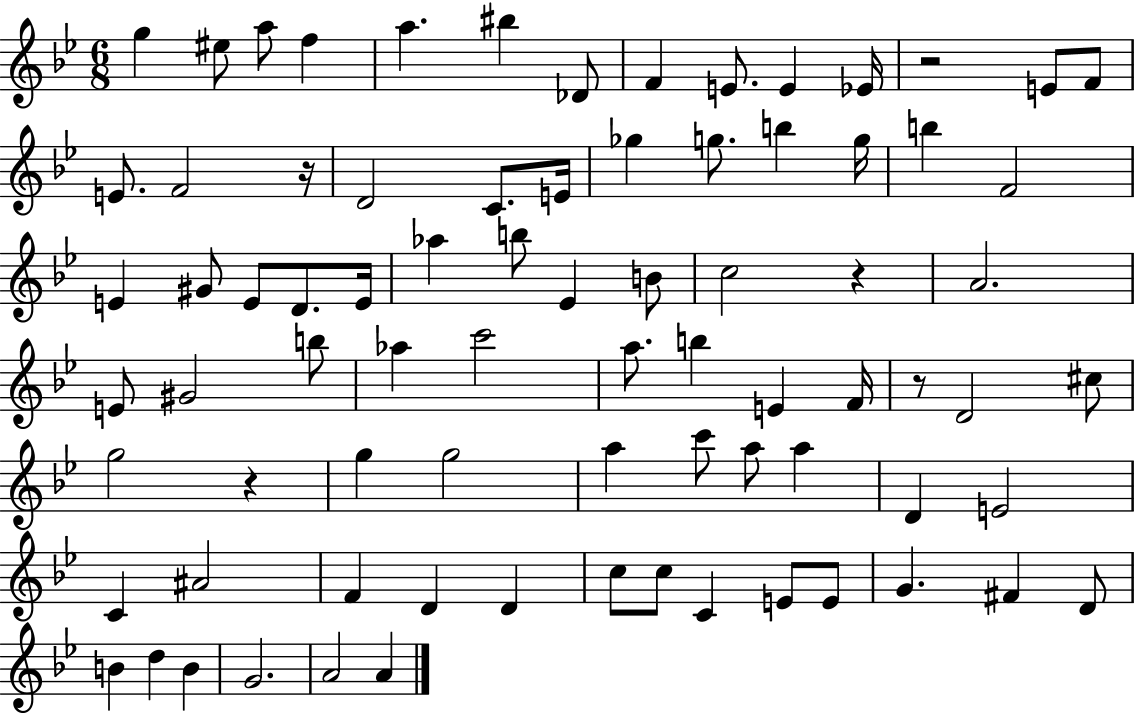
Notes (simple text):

G5/q E#5/e A5/e F5/q A5/q. B#5/q Db4/e F4/q E4/e. E4/q Eb4/s R/h E4/e F4/e E4/e. F4/h R/s D4/h C4/e. E4/s Gb5/q G5/e. B5/q G5/s B5/q F4/h E4/q G#4/e E4/e D4/e. E4/s Ab5/q B5/e Eb4/q B4/e C5/h R/q A4/h. E4/e G#4/h B5/e Ab5/q C6/h A5/e. B5/q E4/q F4/s R/e D4/h C#5/e G5/h R/q G5/q G5/h A5/q C6/e A5/e A5/q D4/q E4/h C4/q A#4/h F4/q D4/q D4/q C5/e C5/e C4/q E4/e E4/e G4/q. F#4/q D4/e B4/q D5/q B4/q G4/h. A4/h A4/q